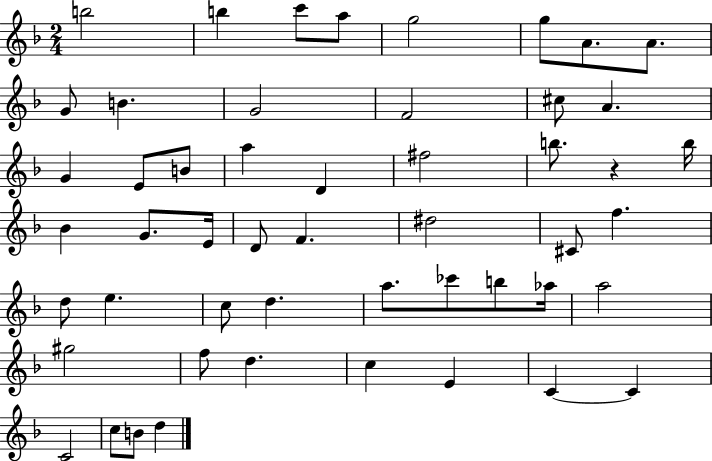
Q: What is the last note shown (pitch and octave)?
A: D5